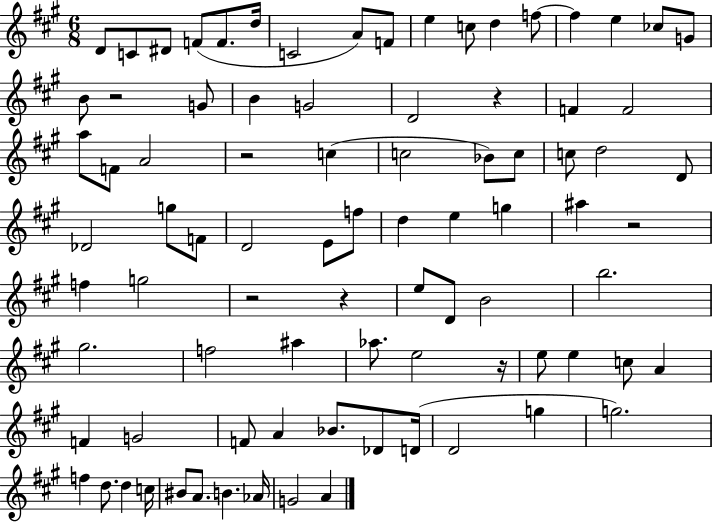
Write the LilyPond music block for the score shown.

{
  \clef treble
  \numericTimeSignature
  \time 6/8
  \key a \major
  d'8 c'8 dis'8 f'8( f'8. d''16 | c'2 a'8) f'8 | e''4 c''8 d''4 f''8~ | f''4 e''4 ces''8 g'8 | \break b'8 r2 g'8 | b'4 g'2 | d'2 r4 | f'4 f'2 | \break a''8 f'8 a'2 | r2 c''4( | c''2 bes'8) c''8 | c''8 d''2 d'8 | \break des'2 g''8 f'8 | d'2 e'8 f''8 | d''4 e''4 g''4 | ais''4 r2 | \break f''4 g''2 | r2 r4 | e''8 d'8 b'2 | b''2. | \break gis''2. | f''2 ais''4 | aes''8. e''2 r16 | e''8 e''4 c''8 a'4 | \break f'4 g'2 | f'8 a'4 bes'8. des'8 d'16( | d'2 g''4 | g''2.) | \break f''4 d''8. d''4 c''16 | bis'8 a'8. b'4. aes'16 | g'2 a'4 | \bar "|."
}